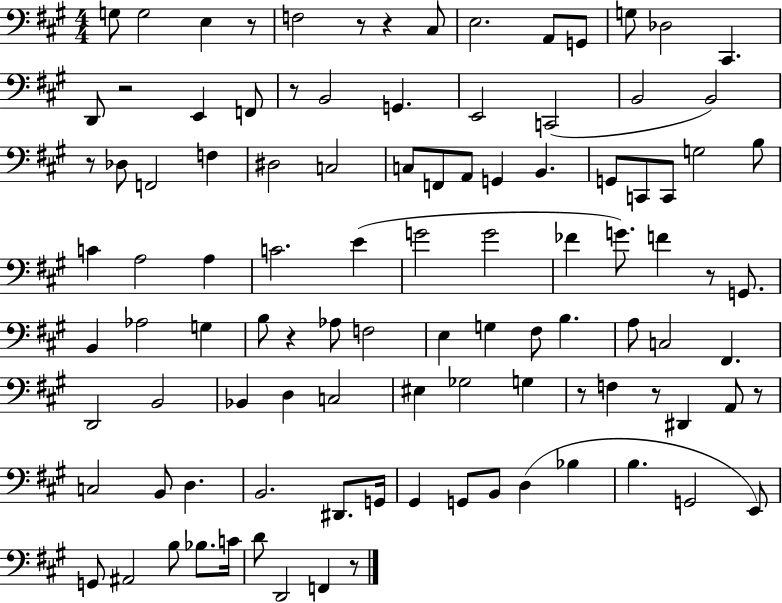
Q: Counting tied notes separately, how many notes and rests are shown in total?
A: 104